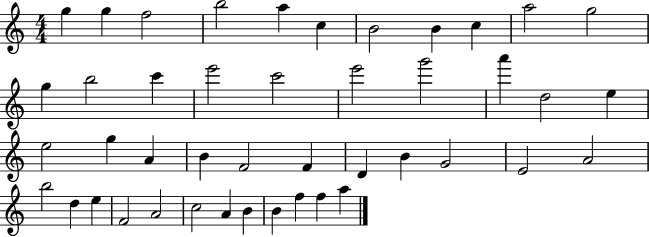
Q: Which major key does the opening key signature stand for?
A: C major